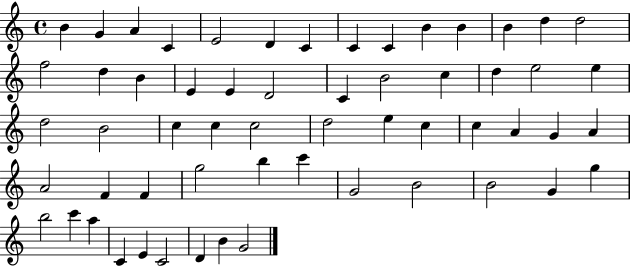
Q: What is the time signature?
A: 4/4